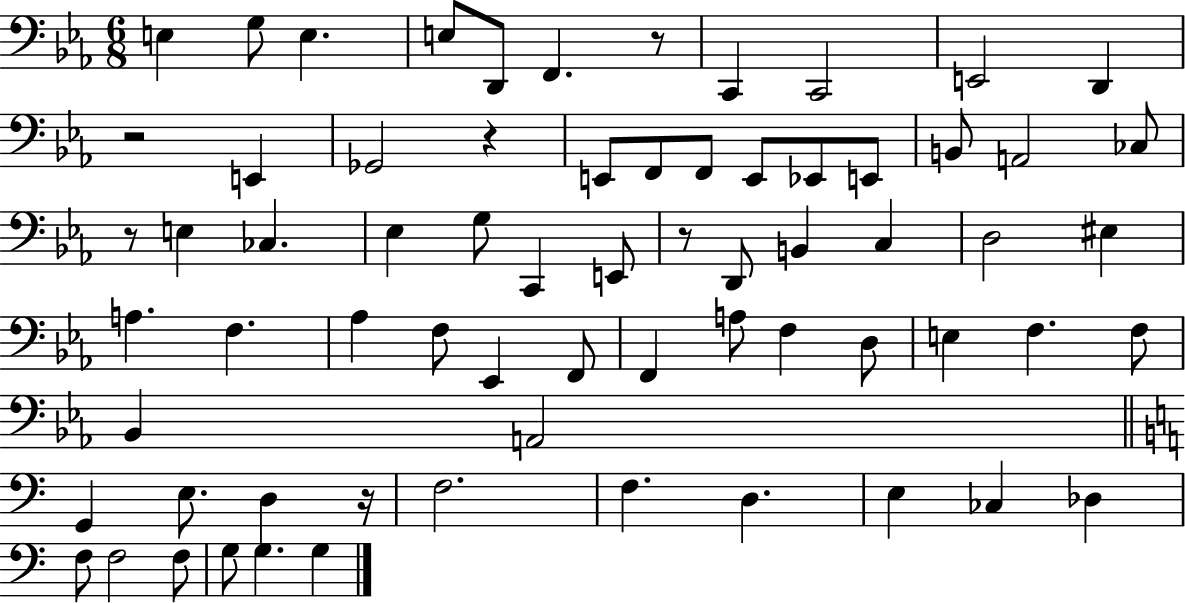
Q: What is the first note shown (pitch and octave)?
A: E3